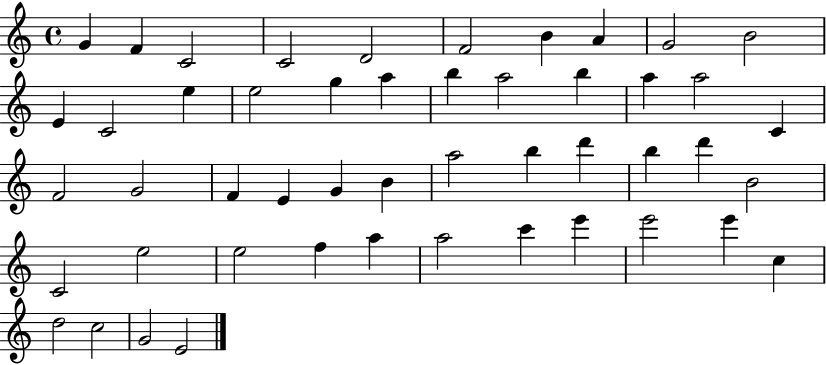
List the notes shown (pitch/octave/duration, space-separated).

G4/q F4/q C4/h C4/h D4/h F4/h B4/q A4/q G4/h B4/h E4/q C4/h E5/q E5/h G5/q A5/q B5/q A5/h B5/q A5/q A5/h C4/q F4/h G4/h F4/q E4/q G4/q B4/q A5/h B5/q D6/q B5/q D6/q B4/h C4/h E5/h E5/h F5/q A5/q A5/h C6/q E6/q E6/h E6/q C5/q D5/h C5/h G4/h E4/h